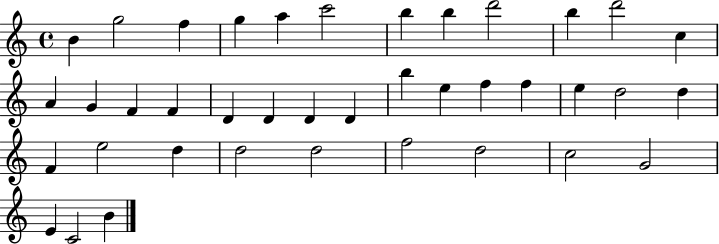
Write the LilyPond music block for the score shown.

{
  \clef treble
  \time 4/4
  \defaultTimeSignature
  \key c \major
  b'4 g''2 f''4 | g''4 a''4 c'''2 | b''4 b''4 d'''2 | b''4 d'''2 c''4 | \break a'4 g'4 f'4 f'4 | d'4 d'4 d'4 d'4 | b''4 e''4 f''4 f''4 | e''4 d''2 d''4 | \break f'4 e''2 d''4 | d''2 d''2 | f''2 d''2 | c''2 g'2 | \break e'4 c'2 b'4 | \bar "|."
}